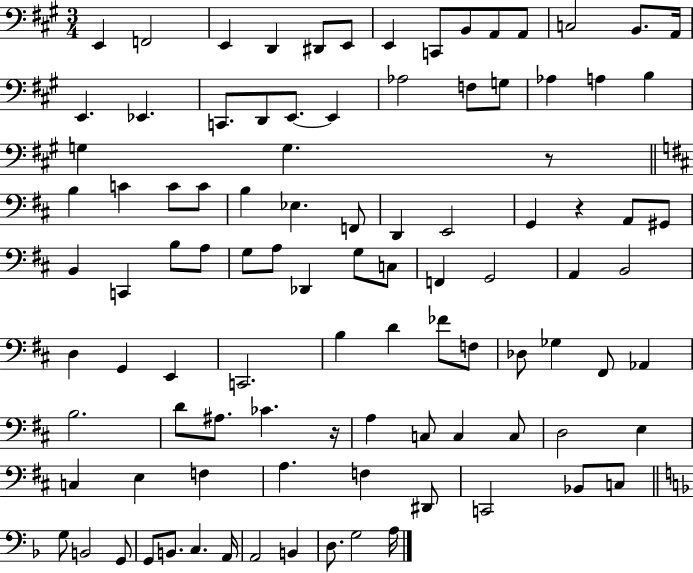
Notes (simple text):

E2/q F2/h E2/q D2/q D#2/e E2/e E2/q C2/e B2/e A2/e A2/e C3/h B2/e. A2/s E2/q. Eb2/q. C2/e. D2/e E2/e. E2/q Ab3/h F3/e G3/e Ab3/q A3/q B3/q G3/q G3/q. R/e B3/q C4/q C4/e C4/e B3/q Eb3/q. F2/e D2/q E2/h G2/q R/q A2/e G#2/e B2/q C2/q B3/e A3/e G3/e A3/e Db2/q G3/e C3/e F2/q G2/h A2/q B2/h D3/q G2/q E2/q C2/h. B3/q D4/q Fb4/e F3/e Db3/e Gb3/q F#2/e Ab2/q B3/h. D4/e A#3/e. Cb4/q. R/s A3/q C3/e C3/q C3/e D3/h E3/q C3/q E3/q F3/q A3/q. F3/q D#2/e C2/h Bb2/e C3/e G3/e B2/h G2/e G2/e B2/e. C3/q. A2/s A2/h B2/q D3/e. G3/h A3/s